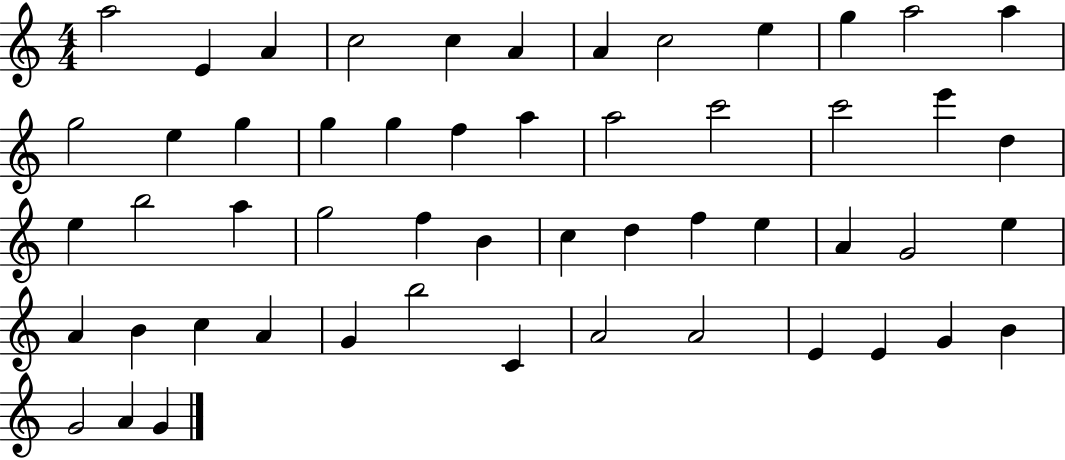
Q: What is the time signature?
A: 4/4